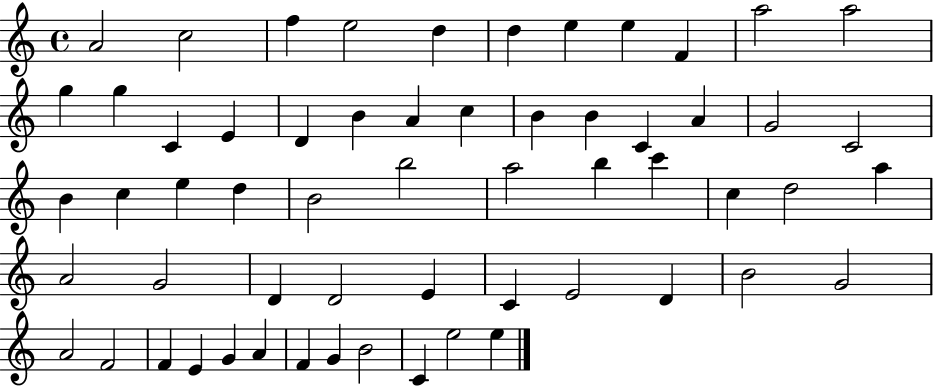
X:1
T:
M:C
L:1/8
K:C
A4 c4 | f2 e4 d2 | d2 e2 e2 F2 | a4 a4 |
g2 g2 C2 E2 | D2 B2 A2 c2 | B2 B2 C2 A2 | G4 C4 |
B2 c2 e2 d2 | B4 b4 | a4 b2 c'2 | c2 d4 a2 |
A4 G4 | D2 D4 E2 | C2 E4 D2 | B4 G4 |
A4 F4 | F2 E2 G2 A2 | F2 G2 B4 | C2 e4 e2 |]